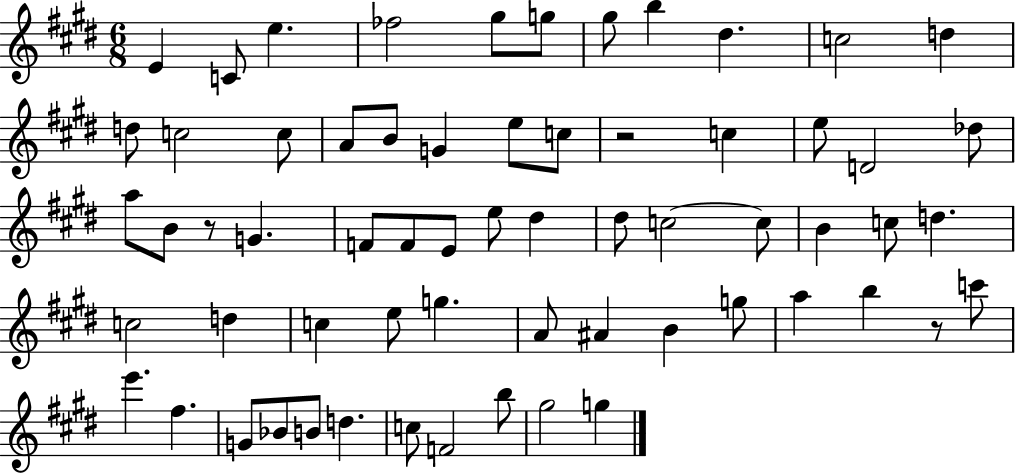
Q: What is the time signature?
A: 6/8